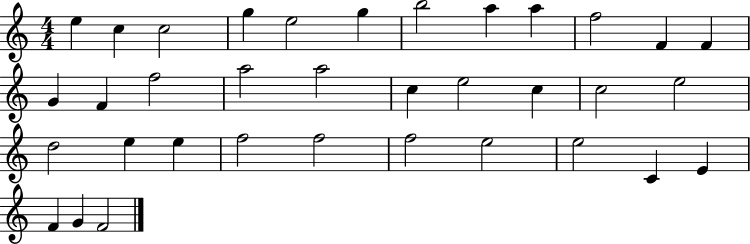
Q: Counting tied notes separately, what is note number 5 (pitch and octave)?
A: E5